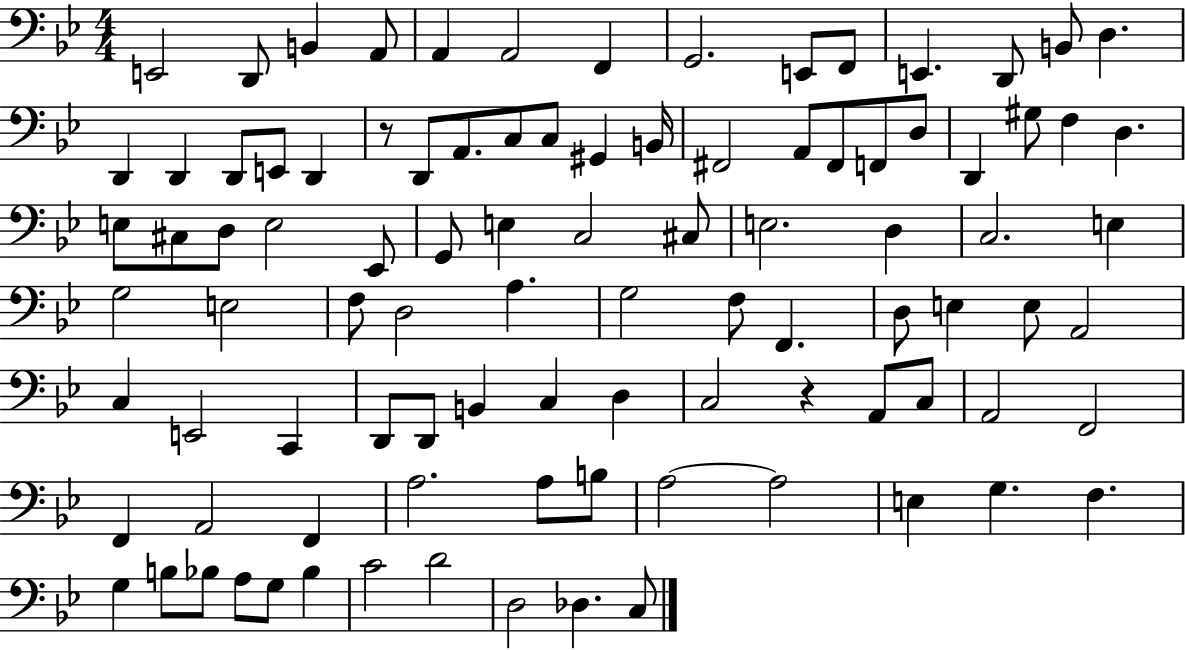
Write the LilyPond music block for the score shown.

{
  \clef bass
  \numericTimeSignature
  \time 4/4
  \key bes \major
  e,2 d,8 b,4 a,8 | a,4 a,2 f,4 | g,2. e,8 f,8 | e,4. d,8 b,8 d4. | \break d,4 d,4 d,8 e,8 d,4 | r8 d,8 a,8. c8 c8 gis,4 b,16 | fis,2 a,8 fis,8 f,8 d8 | d,4 gis8 f4 d4. | \break e8 cis8 d8 e2 ees,8 | g,8 e4 c2 cis8 | e2. d4 | c2. e4 | \break g2 e2 | f8 d2 a4. | g2 f8 f,4. | d8 e4 e8 a,2 | \break c4 e,2 c,4 | d,8 d,8 b,4 c4 d4 | c2 r4 a,8 c8 | a,2 f,2 | \break f,4 a,2 f,4 | a2. a8 b8 | a2~ a2 | e4 g4. f4. | \break g4 b8 bes8 a8 g8 bes4 | c'2 d'2 | d2 des4. c8 | \bar "|."
}